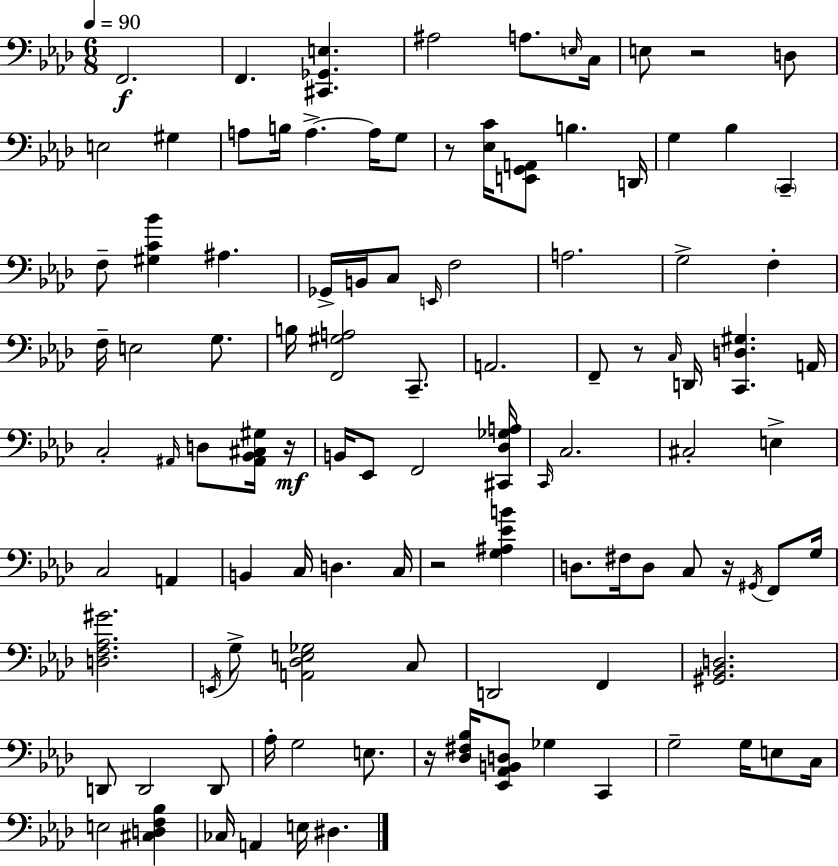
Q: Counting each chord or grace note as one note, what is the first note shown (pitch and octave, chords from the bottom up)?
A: F2